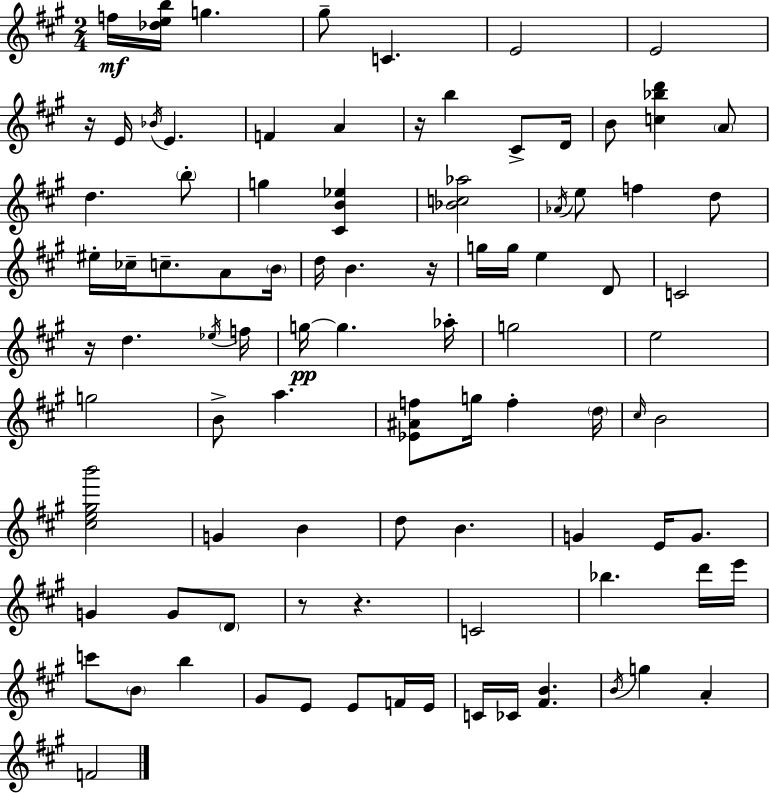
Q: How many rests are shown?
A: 6